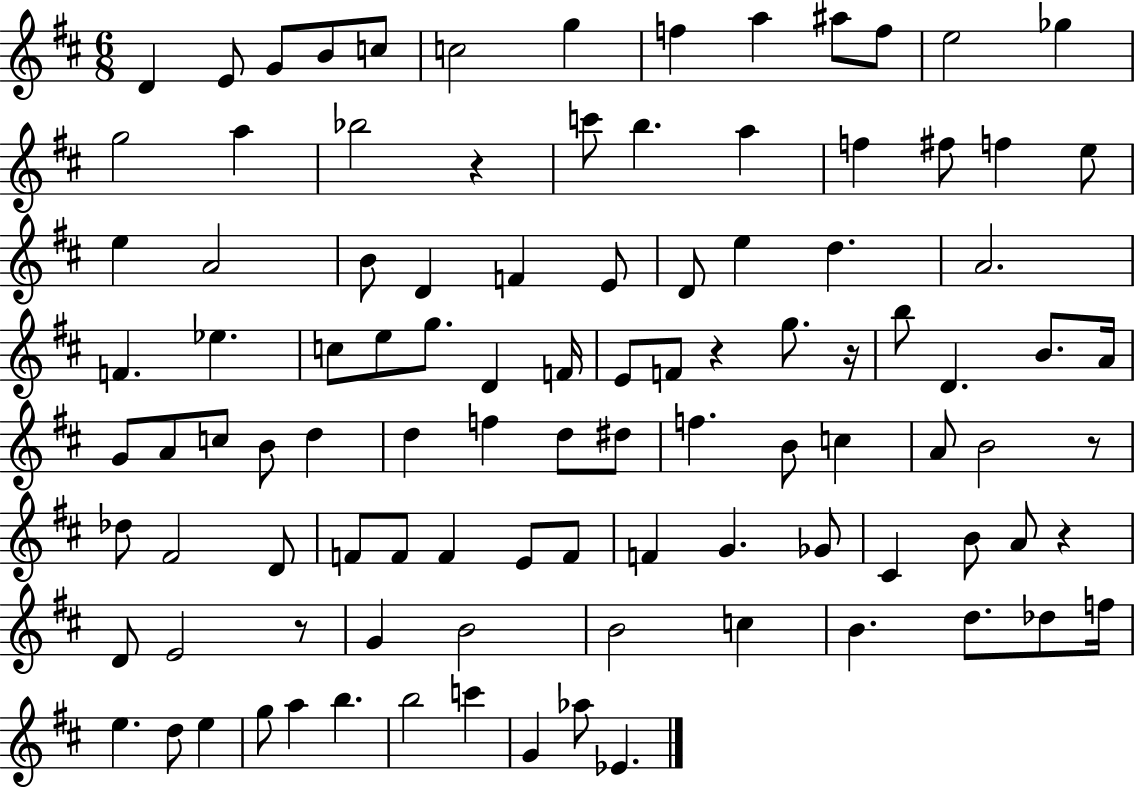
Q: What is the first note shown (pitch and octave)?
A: D4